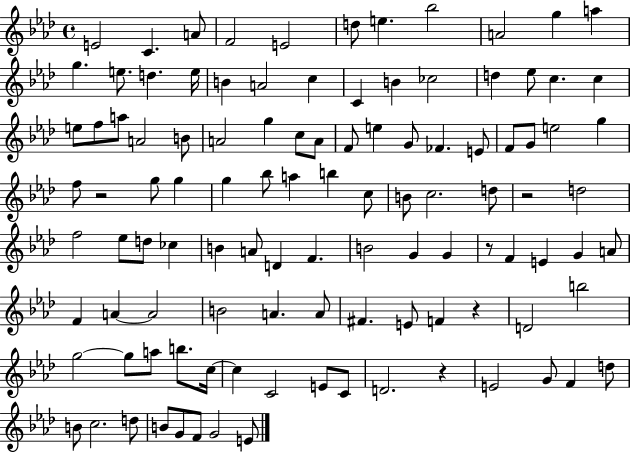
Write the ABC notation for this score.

X:1
T:
M:C
L:1/8
K:Ab
=E4 C3 =A | F4 =E4 | =d =e3 b4 | =A4 g2 =a2 |
g3 =e3/2 =d3 =e/2 | =B2 =A4 c2 | C2 =B2 _c4 | =d2 e c3 c2 |
=e f =a =A4 =B | =A4 g2 c =A | F =e2 G _F3 =E | F G =e4 g2 |
f z4 g g2 | g2 b =a2 =b2 c | =B c6 =d | z4 =d4 |
f4 e =d _c2 | =B2 =A =D2 F3 | =B4 G2 G2 | z F2 =E2 G2 =A |
F2 =A2- =A4 | =B4 =A3 =A | ^F3 =E =F2 z2 | =D4 =b4 |
g4- g =a =b3/2 c/2- | c2 C4 =E C | =D6 z2 | =E4 G F2 =d |
=B c6 =d | =B G F G4 =E |]